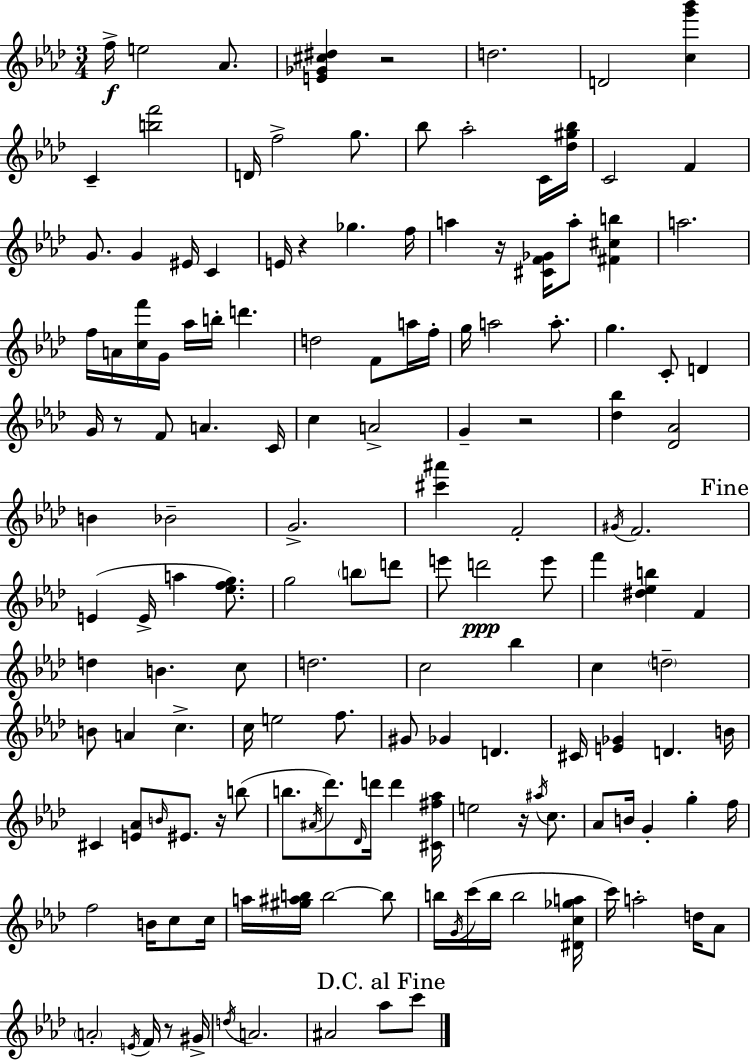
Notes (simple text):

F5/s E5/h Ab4/e. [E4,Gb4,C#5,D#5]/q R/h D5/h. D4/h [C5,G6,Bb6]/q C4/q [B5,F6]/h D4/s F5/h G5/e. Bb5/e Ab5/h C4/s [Db5,G#5,Bb5]/s C4/h F4/q G4/e. G4/q E#4/s C4/q E4/s R/q Gb5/q. F5/s A5/q R/s [C#4,F4,Gb4]/s A5/e [F#4,C#5,B5]/q A5/h. F5/s A4/s [C5,F6]/s G4/s Ab5/s B5/s D6/q. D5/h F4/e A5/s F5/s G5/s A5/h A5/e. G5/q. C4/e D4/q G4/s R/e F4/e A4/q. C4/s C5/q A4/h G4/q R/h [Db5,Bb5]/q [Db4,Ab4]/h B4/q Bb4/h G4/h. [C#6,A#6]/q F4/h {G#4/s} F4/h. E4/q E4/s A5/q [Eb5,F5,G5]/e. G5/h B5/e D6/e E6/e D6/h E6/e F6/q [D#5,Eb5,B5]/q F4/q D5/q B4/q. C5/e D5/h. C5/h Bb5/q C5/q D5/h B4/e A4/q C5/q. C5/s E5/h F5/e. G#4/e Gb4/q D4/q. C#4/s [E4,Gb4]/q D4/q. B4/s C#4/q [E4,Ab4]/e {B4/s} E#4/e. R/s B5/e B5/e. {A#4/s} Db6/e. {Db4/s} D6/s D6/q [C#4,F#5,Ab5]/s E5/h R/s {A#5/s} C5/e. Ab4/e B4/s G4/q G5/q F5/s F5/h B4/s C5/e C5/s A5/s [G#5,A#5,B5]/s B5/h B5/e B5/s {G4/s} C6/s B5/s B5/h [D#4,C5,Gb5,A5]/s C6/s A5/h D5/s Ab4/e A4/h {E4/s} F4/s R/e G#4/s {D5/s} A4/h. A#4/h Ab5/e C6/e